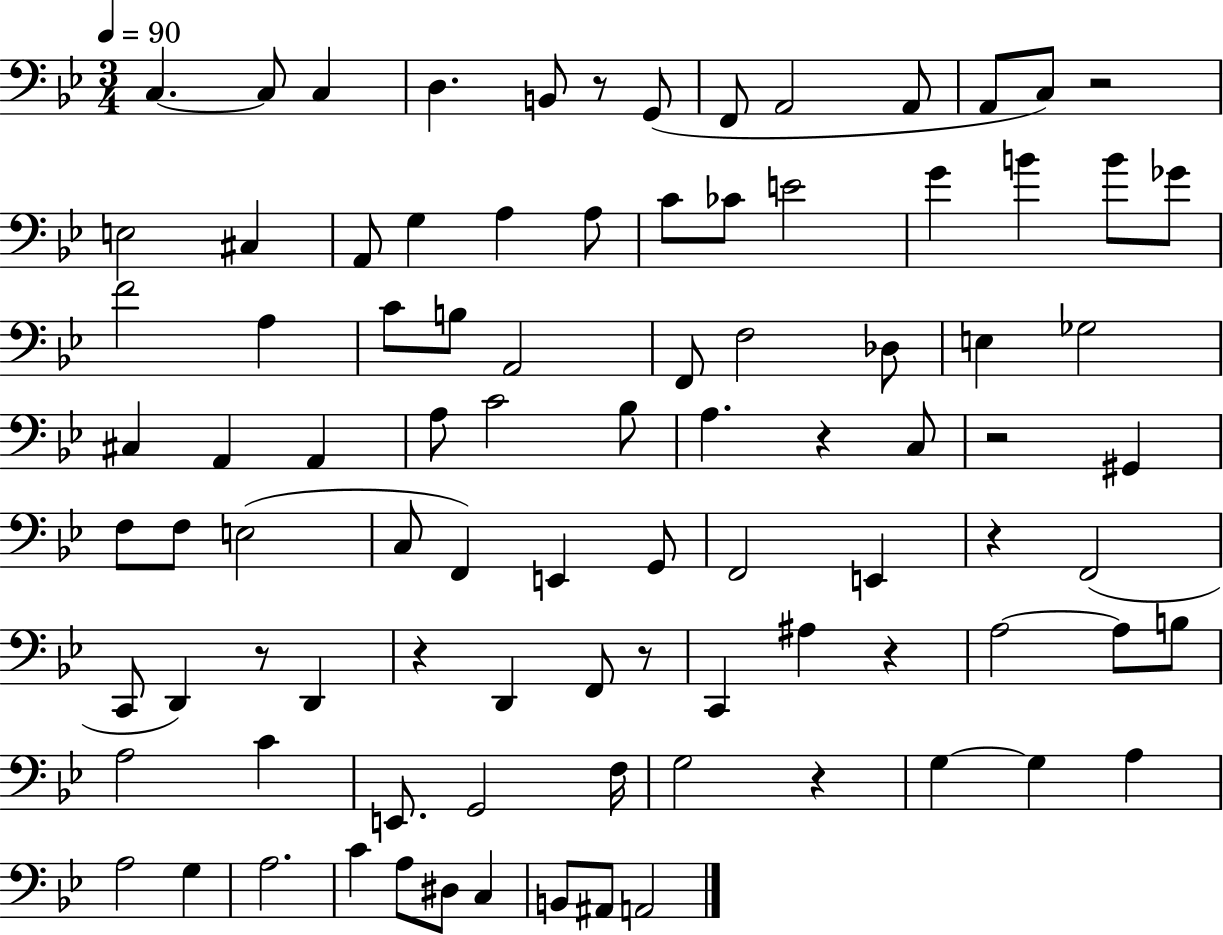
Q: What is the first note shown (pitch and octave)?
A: C3